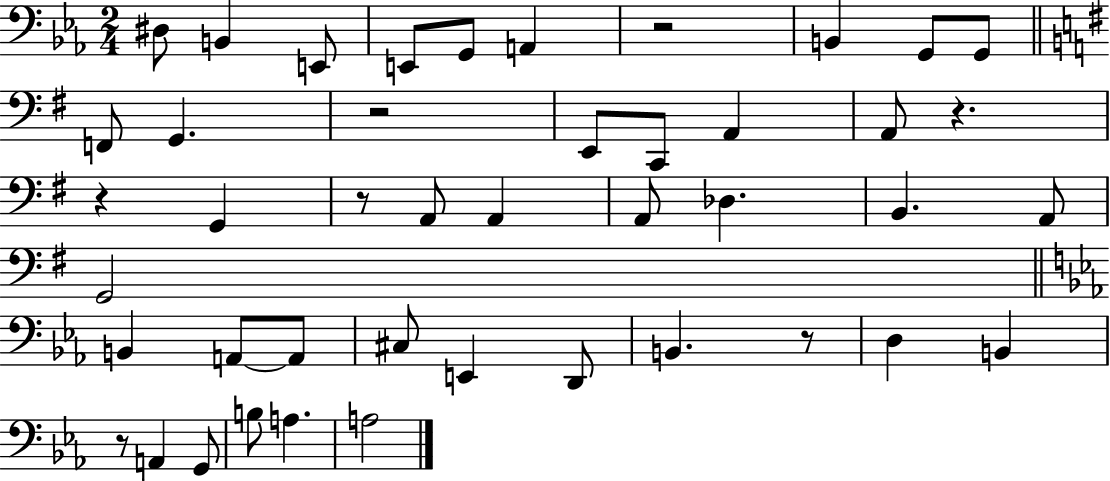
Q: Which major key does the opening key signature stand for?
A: Eb major